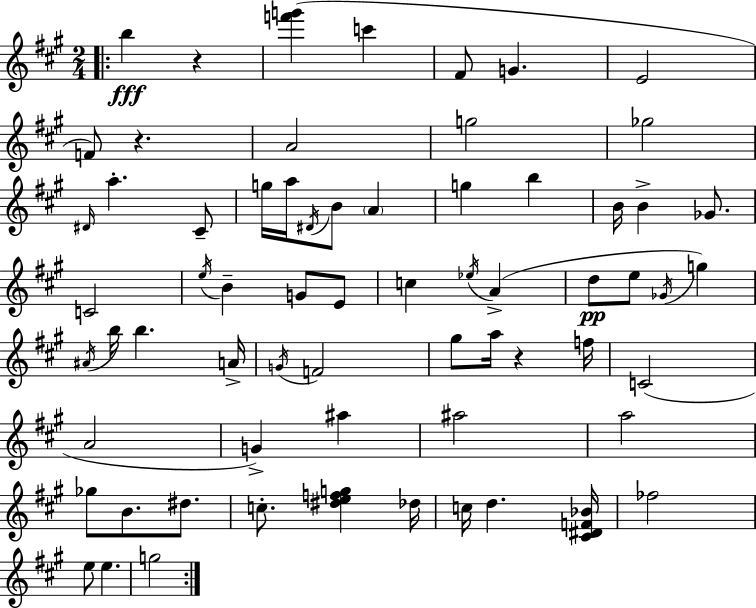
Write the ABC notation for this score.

X:1
T:
M:2/4
L:1/8
K:A
|: !fff!b2 z2 | ([=f'=g']2 =c'2 | F =G3 | E4 |
=F) z3 | A4 | =g4 | _g4 |
{^D/2} .a3 !tenuto!C | =g/2 a/2 {/^D/2} B A2 | =g2 b2 | B/2 !accent!B2 _G3/2 |
=C4 | {/e/2} !tenuto!B2 =G E | =c2 {/_e/2} (!accent!A2 | !pp!d e {/_G/2} =g2) |
{/^A/2} b/2 b3 !accent!=A/2 | {/=G/2} =F4 | g a/2 z2 =f/2 | (=C4 |
A4 | !accent!=G2) ^a2 | ^a4 | a4 |
_g B3/2 ^d3/2 | .=c3/2 [^de=f=g]2 _d/2 | =c/2 d3 [^C^D=F_B]/2 | _f4 |
e e3 | =g4 :|